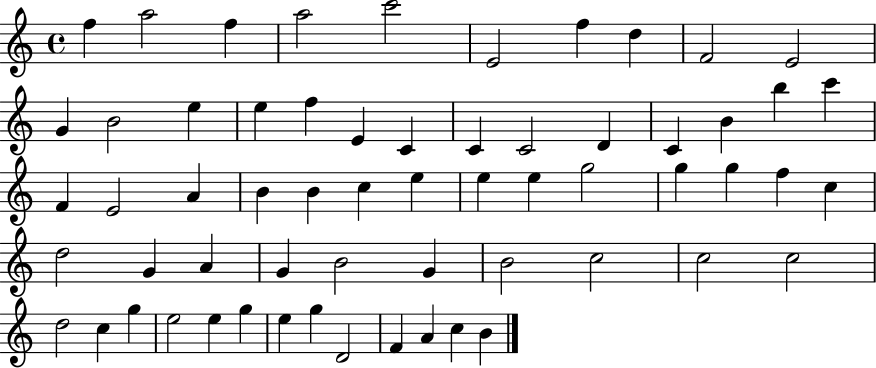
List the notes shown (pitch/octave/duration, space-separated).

F5/q A5/h F5/q A5/h C6/h E4/h F5/q D5/q F4/h E4/h G4/q B4/h E5/q E5/q F5/q E4/q C4/q C4/q C4/h D4/q C4/q B4/q B5/q C6/q F4/q E4/h A4/q B4/q B4/q C5/q E5/q E5/q E5/q G5/h G5/q G5/q F5/q C5/q D5/h G4/q A4/q G4/q B4/h G4/q B4/h C5/h C5/h C5/h D5/h C5/q G5/q E5/h E5/q G5/q E5/q G5/q D4/h F4/q A4/q C5/q B4/q